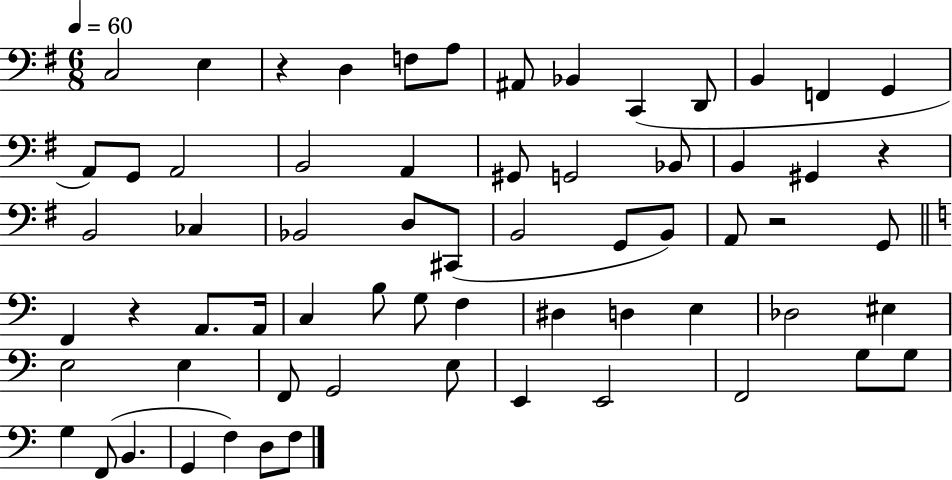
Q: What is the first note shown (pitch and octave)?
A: C3